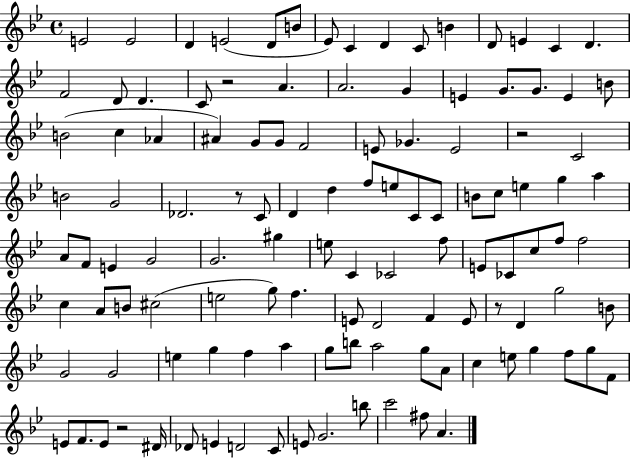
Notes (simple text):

E4/h E4/h D4/q E4/h D4/e B4/e Eb4/e C4/q D4/q C4/e B4/q D4/e E4/q C4/q D4/q. F4/h D4/e D4/q. C4/e R/h A4/q. A4/h. G4/q E4/q G4/e. G4/e. E4/q B4/e B4/h C5/q Ab4/q A#4/q G4/e G4/e F4/h E4/e Gb4/q. E4/h R/h C4/h B4/h G4/h Db4/h. R/e C4/e D4/q D5/q F5/e E5/e C4/e C4/e B4/e C5/e E5/q G5/q A5/q A4/e F4/e E4/q G4/h G4/h. G#5/q E5/e C4/q Cb4/h F5/e E4/e Cb4/e C5/e F5/e F5/h C5/q A4/e B4/e C#5/h E5/h G5/e F5/q. E4/e D4/h F4/q E4/e R/e D4/q G5/h B4/e G4/h G4/h E5/q G5/q F5/q A5/q G5/e B5/e A5/h G5/e A4/e C5/q E5/e G5/q F5/e G5/e F4/e E4/e F4/e. E4/e R/h D#4/s Db4/e E4/q D4/h C4/e E4/e G4/h. B5/e C6/h F#5/e A4/q.